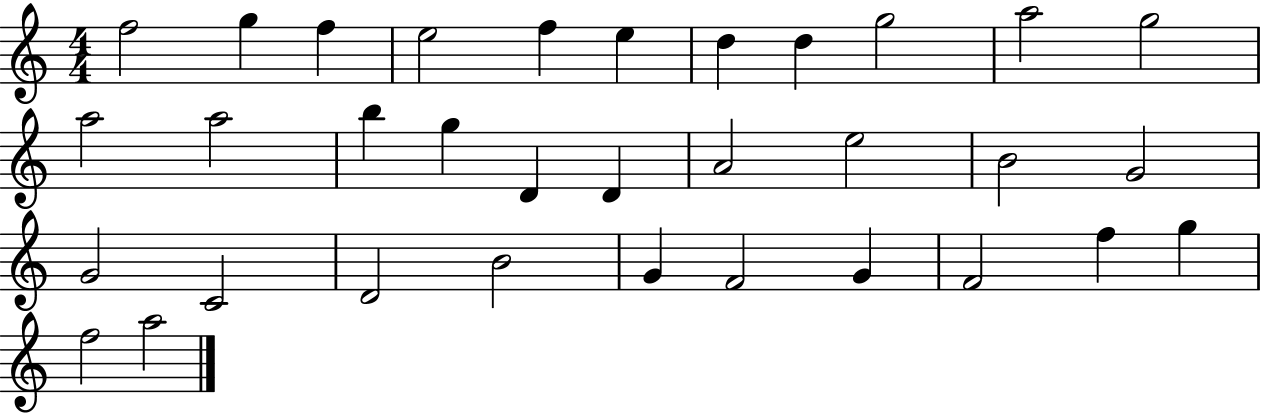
X:1
T:
M:4/4
L:1/8
K:C
f4 g2 f2 | e4 f2 e2 | d2 d2 g4 | a4 g4 |
a4 a4 | b2 g2 D2 D2 | A4 e4 | B4 G4 |
G4 C4 | D4 B4 | G2 F4 G2 | F4 f2 g2 |
f4 a4 |]